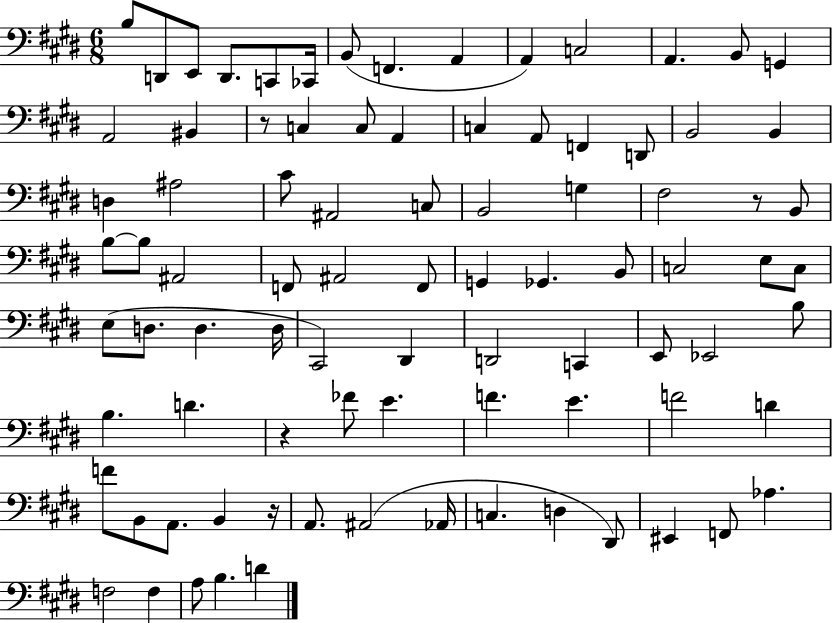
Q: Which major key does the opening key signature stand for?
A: E major